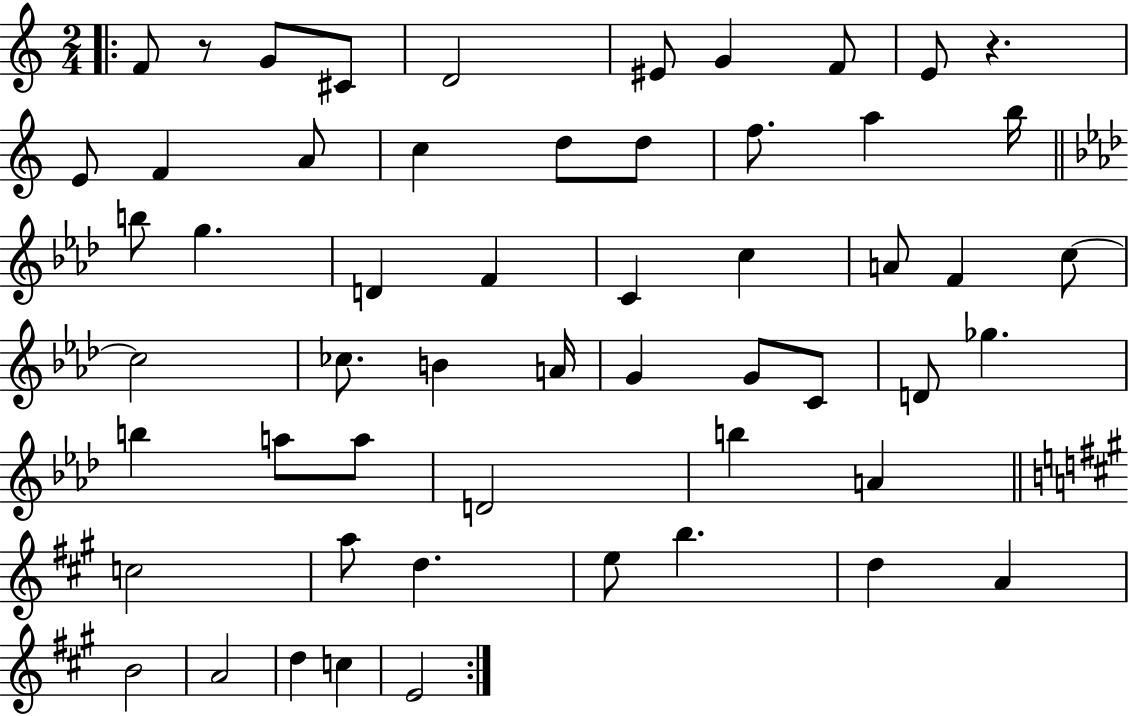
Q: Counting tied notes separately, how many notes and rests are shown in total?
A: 55